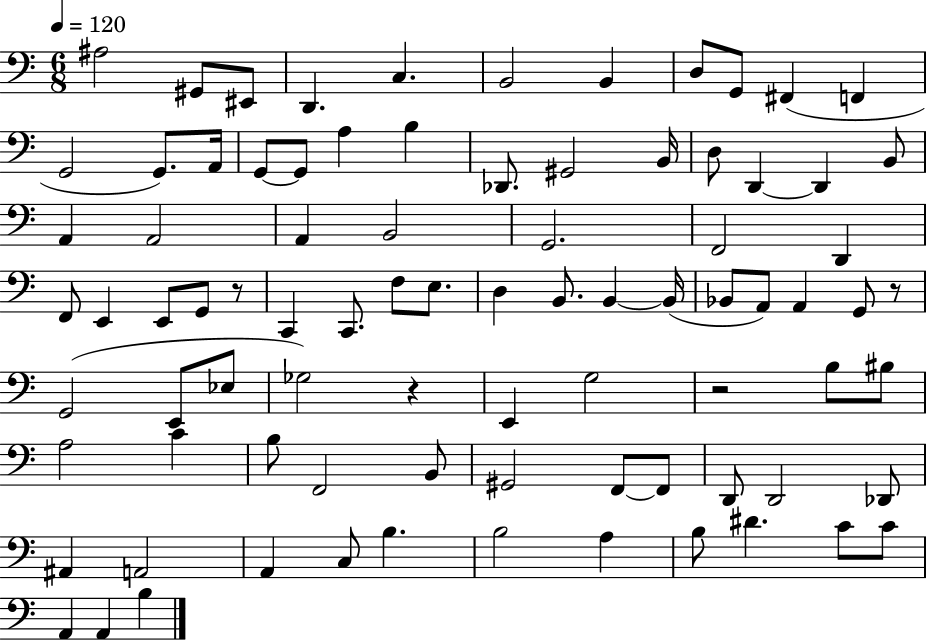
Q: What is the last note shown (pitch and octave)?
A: B3